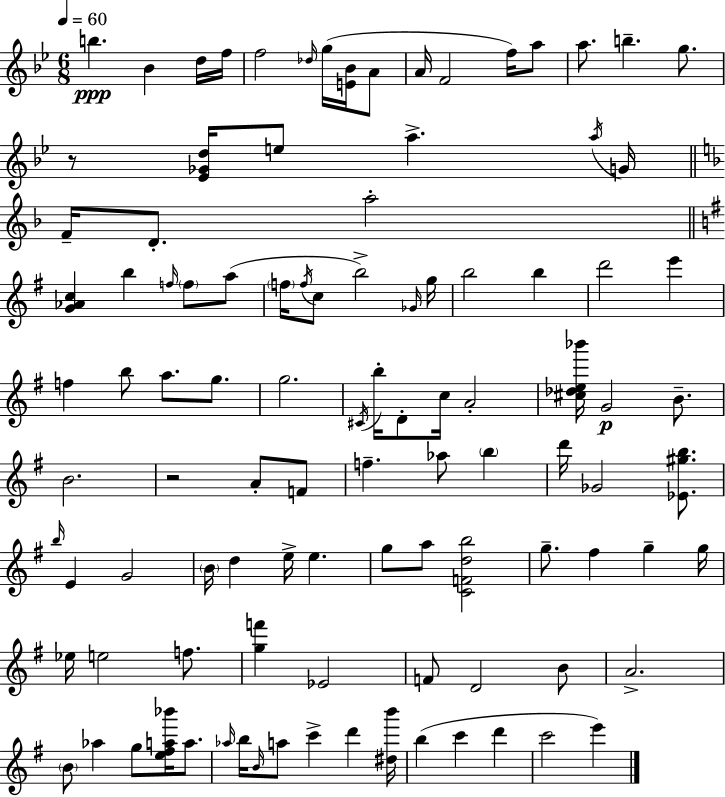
X:1
T:
M:6/8
L:1/8
Q:1/4=60
K:Bb
!ppp!=b3 _B2 d/2 f/2 | f4 {_d/2} (g/2 [=EB]/2 A | A/2 F4 f/2) a | a3/2 !tenuto!=b3 g3/2 |
z [E_Gd]/2 =e !accent!a3 {/a/2} =G/2 ||
K:Dm
!tenuto!F/2 .D3/2 .a4 ||
K:Em
[G_Ac]2 b2 {=f/2} =f (=a | =f/2 {/=f/2} c !accent!b4) {_G/2} =g/2 | b4 b2 | d'4 e'2 |
=f2 b a3/2 g3/2 | g6 | {/^C/2} .b/2 .D =c/2 .A4 | [^c_de_b']/2 !p!G4 !tenuto!=B3/2 |
B6 | z4 .A =F | !tenuto!=f3 _a b2 | d'/2 _G4 [_E^gb]3/2 |
{b/2} E2 G4 | B/2 d2 !accent!e/2 e3 | g a [C=Fdb]4 | !tenuto!g3/2 f2 !tenuto!g2 g/2 |
_e/2 =e4 =f3/2 | [g=f']2 _E4 | =F D4 B | !accent!A6 |
B _a2 g [ef=a_b']/2 =a3/2 | {_a/2} b/2 {B/2} =a !accent!c'2 d'2 [^db']/2 | (b2 c'2 d'2 | c'4 e'2) |]